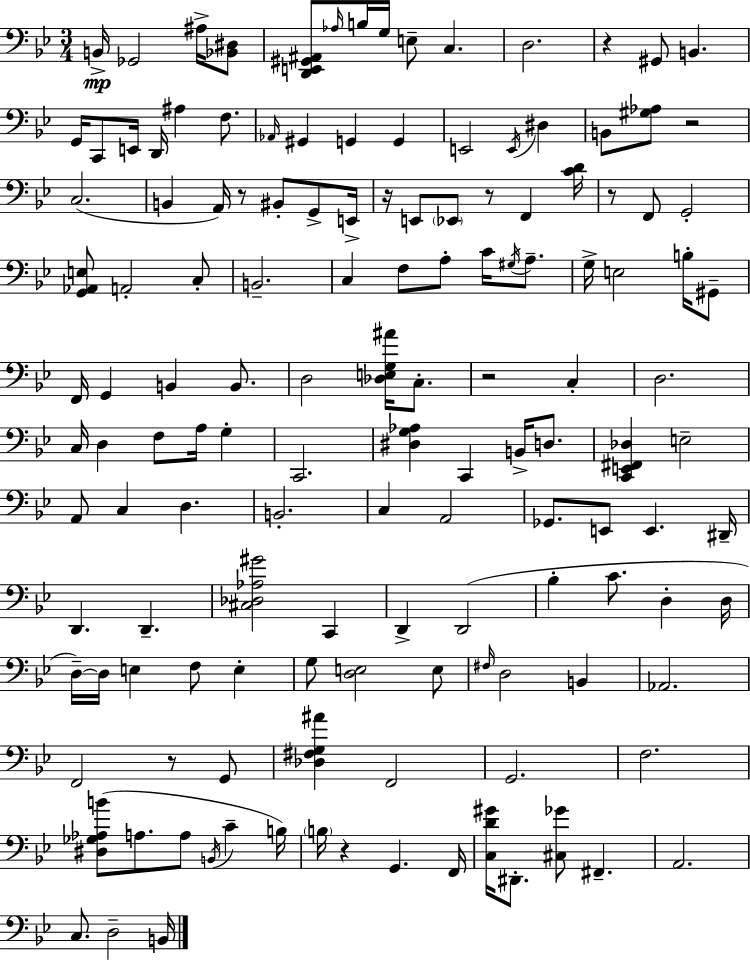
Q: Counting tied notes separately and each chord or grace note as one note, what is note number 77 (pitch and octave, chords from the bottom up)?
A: C3